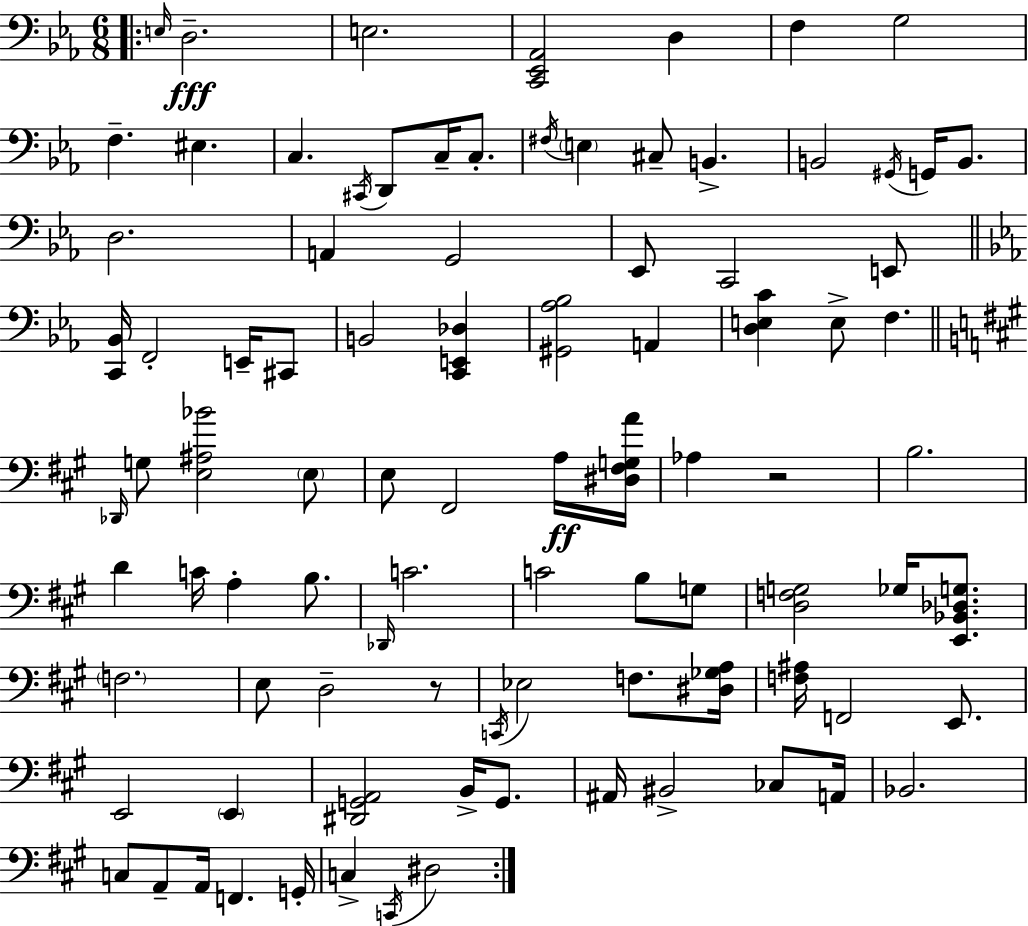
{E3/s} D3/h. E3/h. [C2,Eb2,Ab2]/h D3/q F3/q G3/h F3/q. E#3/q. C3/q. {C#2/s} D2/e C3/s C3/e. {F#3/s} E3/q C#3/e B2/q. B2/h {G#2/s} G2/s B2/e. D3/h. A2/q G2/h Eb2/e C2/h E2/e [C2,Bb2]/s F2/h E2/s C#2/e B2/h [C2,E2,Db3]/q [G#2,Ab3,Bb3]/h A2/q [D3,E3,C4]/q E3/e F3/q. {Db2/s} G3/e [E3,A#3,Bb4]/h E3/e E3/e F#2/h A3/s [D#3,F#3,G3,A4]/s Ab3/q R/h B3/h. D4/q C4/s A3/q B3/e. {Db2/s} C4/h. C4/h B3/e G3/e [D3,F3,G3]/h Gb3/s [E2,Bb2,Db3,G3]/e. F3/h. E3/e D3/h R/e {C2/s} Eb3/h F3/e. [D#3,Gb3,A3]/s [F3,A#3]/s F2/h E2/e. E2/h E2/q [D#2,G2,A2]/h B2/s G2/e. A#2/s B#2/h Cb3/e A2/s Bb2/h. C3/e A2/e A2/s F2/q. G2/s C3/q {C2/s} D#3/h